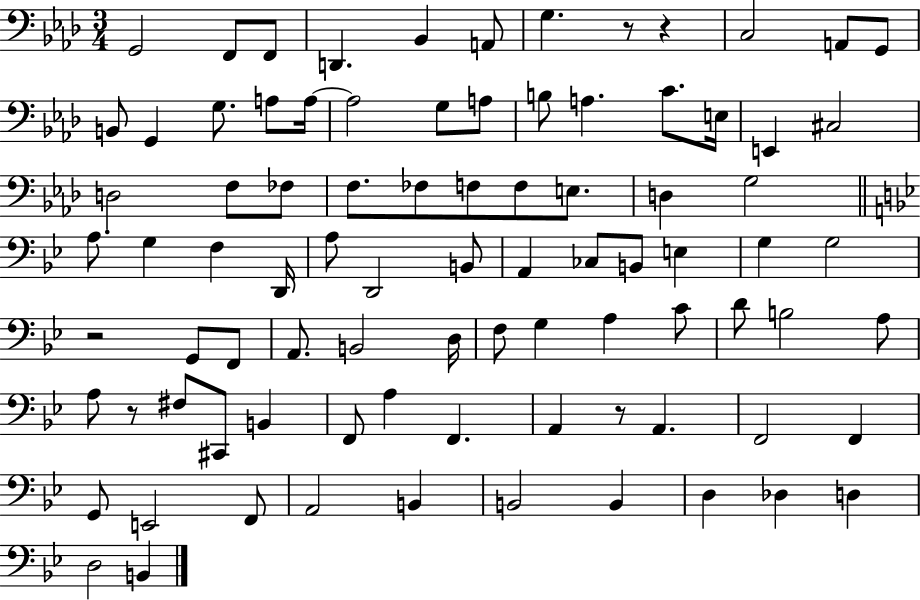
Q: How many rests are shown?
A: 5